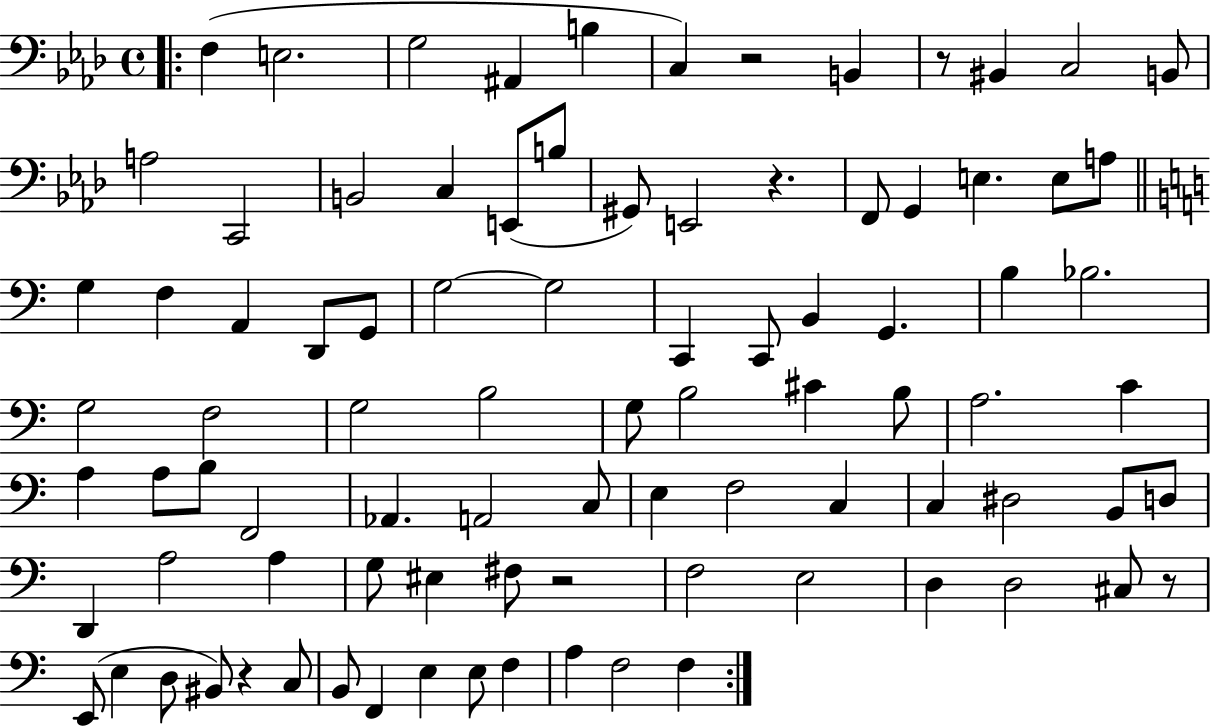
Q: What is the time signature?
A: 4/4